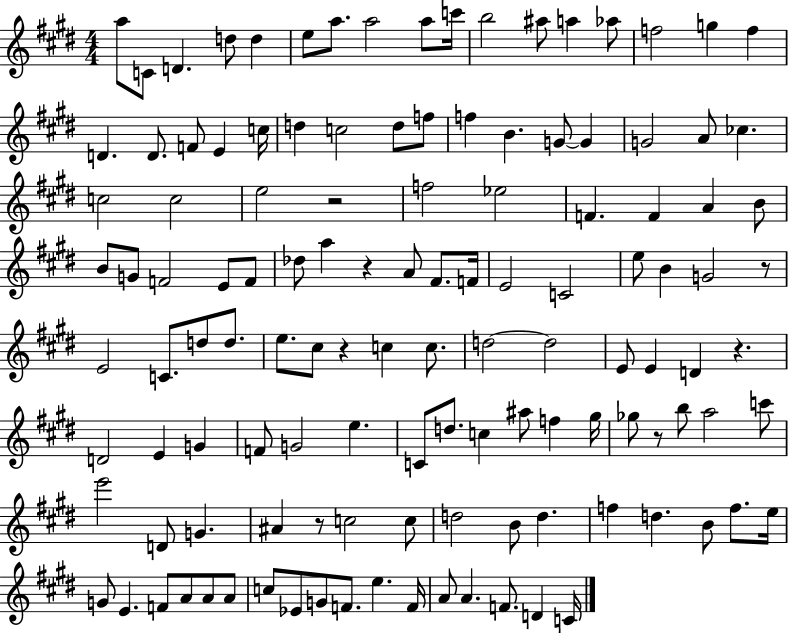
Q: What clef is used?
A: treble